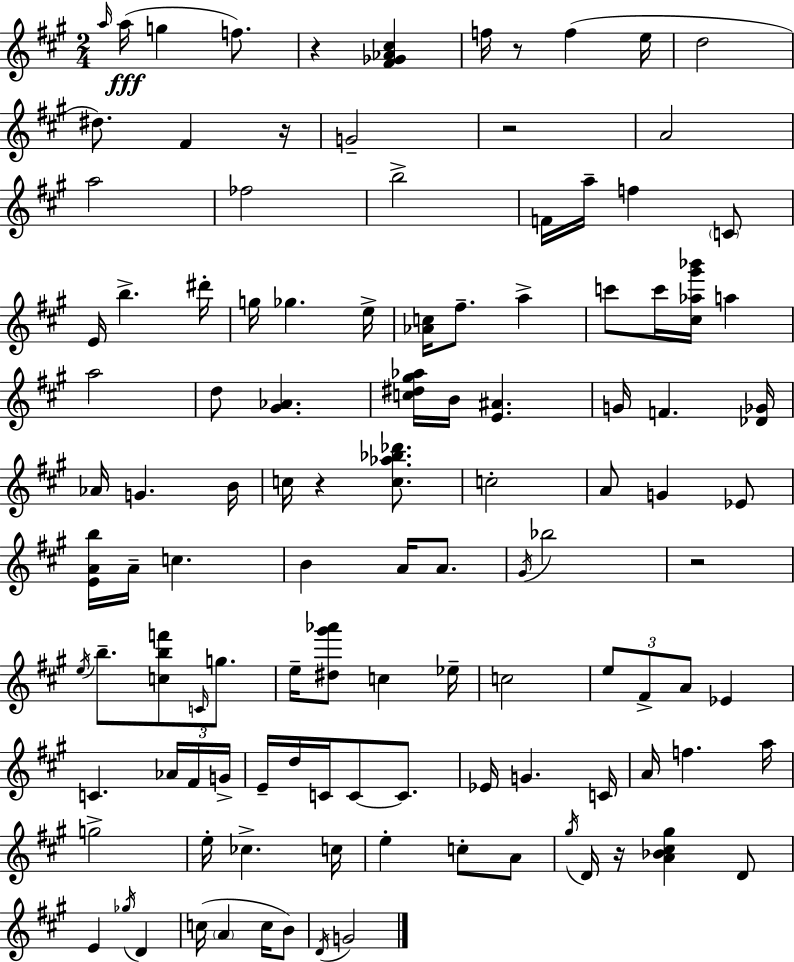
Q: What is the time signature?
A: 2/4